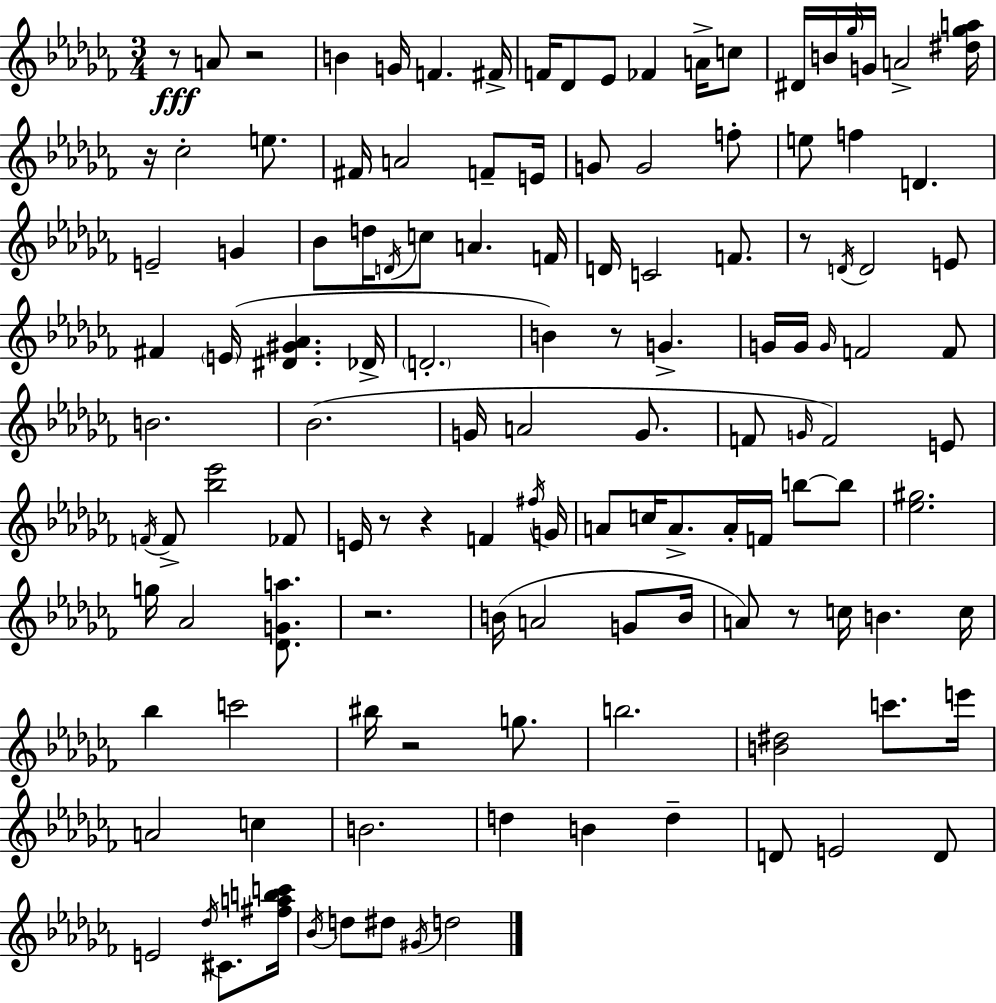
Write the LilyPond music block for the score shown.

{
  \clef treble
  \numericTimeSignature
  \time 3/4
  \key aes \minor
  r8\fff a'8 r2 | b'4 g'16 f'4. fis'16-> | f'16 des'8 ees'8 fes'4 a'16-> c''8 | dis'16 b'16 \grace { ges''16 } g'16 a'2-> <dis'' ges'' a''>16 | \break r16 ces''2-. e''8. | fis'16 a'2 f'8-- e'16 | g'8 g'2 f''8-. | e''8 f''4 d'4. | \break e'2-- g'4 | bes'8 d''16 \acciaccatura { d'16 } c''8 a'4. f'16 | d'16 c'2 f'8. | r8 \acciaccatura { d'16 } d'2 e'8 | \break fis'4 \parenthesize e'16( <dis' gis' aes'>4. des'16-> | \parenthesize d'2.-. | b'4) r8 g'4.-> | g'16 g'16 \grace { g'16 } f'2 f'8 | \break b'2. | bes'2.( | g'16 a'2 g'8. | f'8 \grace { g'16 }) f'2 e'8 | \break \acciaccatura { f'16 } f'8-> <bes'' ees'''>2 fes'8 | e'16 r8 r4 f'4 \acciaccatura { fis''16 } g'16 | a'8 c''16 a'8.-> a'16-. f'16 b''8~ b''8 | <ees'' gis''>2. | \break g''16 aes'2 <des' g' a''>8. | r2. | b'16( a'2 g'8 b'16 | a'8) r8 c''16 b'4. c''16 | \break bes''4 c'''2 | bis''16 r2 g''8. | b''2. | <b' dis''>2 c'''8. e'''16 | \break a'2 c''4 | b'2. | d''4 b'4 d''4-- | d'8 e'2 d'8 | \break e'2 \acciaccatura { des''16 } cis'8. <fis'' a'' b'' c'''>16 | \acciaccatura { bes'16 } d''8 dis''8 \acciaccatura { gis'16 } d''2 | \bar "|."
}